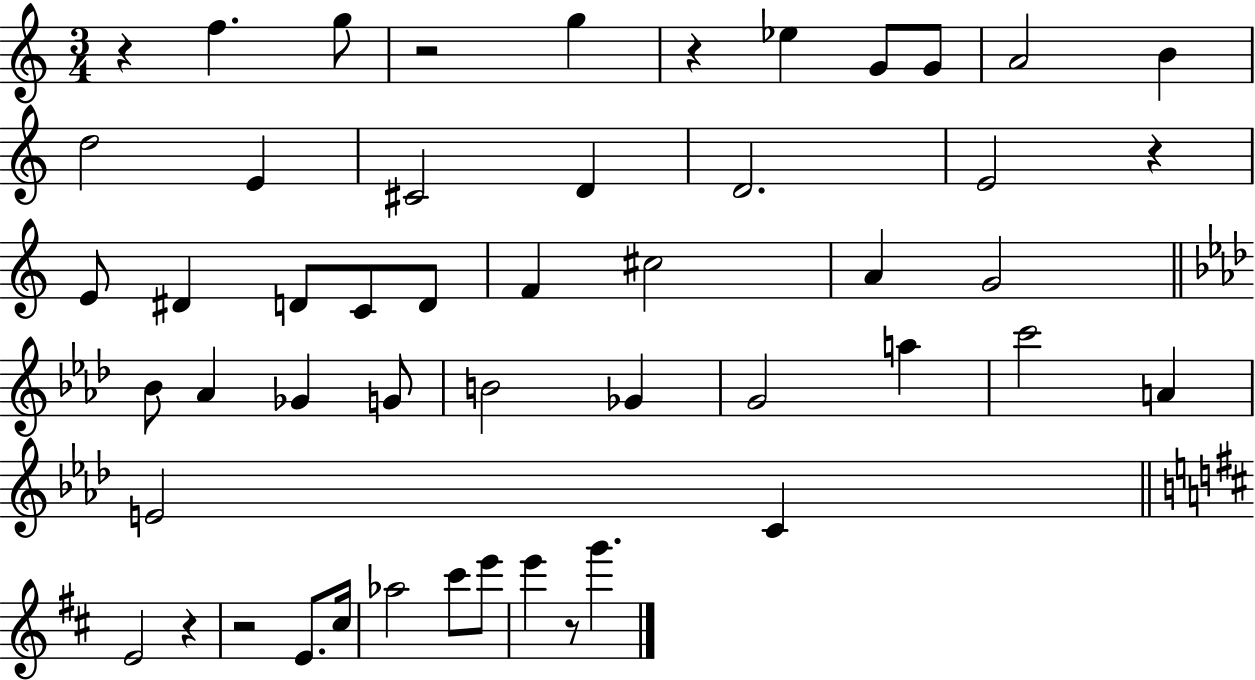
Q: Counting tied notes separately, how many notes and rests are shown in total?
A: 50